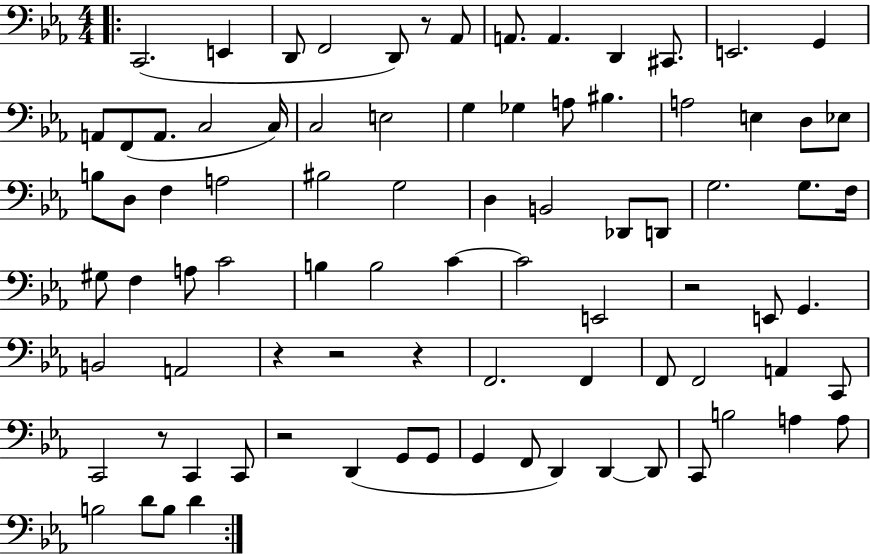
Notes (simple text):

C2/h. E2/q D2/e F2/h D2/e R/e Ab2/e A2/e. A2/q. D2/q C#2/e. E2/h. G2/q A2/e F2/e A2/e. C3/h C3/s C3/h E3/h G3/q Gb3/q A3/e B#3/q. A3/h E3/q D3/e Eb3/e B3/e D3/e F3/q A3/h B#3/h G3/h D3/q B2/h Db2/e D2/e G3/h. G3/e. F3/s G#3/e F3/q A3/e C4/h B3/q B3/h C4/q C4/h E2/h R/h E2/e G2/q. B2/h A2/h R/q R/h R/q F2/h. F2/q F2/e F2/h A2/q C2/e C2/h R/e C2/q C2/e R/h D2/q G2/e G2/e G2/q F2/e D2/q D2/q D2/e C2/e B3/h A3/q A3/e B3/h D4/e B3/e D4/q